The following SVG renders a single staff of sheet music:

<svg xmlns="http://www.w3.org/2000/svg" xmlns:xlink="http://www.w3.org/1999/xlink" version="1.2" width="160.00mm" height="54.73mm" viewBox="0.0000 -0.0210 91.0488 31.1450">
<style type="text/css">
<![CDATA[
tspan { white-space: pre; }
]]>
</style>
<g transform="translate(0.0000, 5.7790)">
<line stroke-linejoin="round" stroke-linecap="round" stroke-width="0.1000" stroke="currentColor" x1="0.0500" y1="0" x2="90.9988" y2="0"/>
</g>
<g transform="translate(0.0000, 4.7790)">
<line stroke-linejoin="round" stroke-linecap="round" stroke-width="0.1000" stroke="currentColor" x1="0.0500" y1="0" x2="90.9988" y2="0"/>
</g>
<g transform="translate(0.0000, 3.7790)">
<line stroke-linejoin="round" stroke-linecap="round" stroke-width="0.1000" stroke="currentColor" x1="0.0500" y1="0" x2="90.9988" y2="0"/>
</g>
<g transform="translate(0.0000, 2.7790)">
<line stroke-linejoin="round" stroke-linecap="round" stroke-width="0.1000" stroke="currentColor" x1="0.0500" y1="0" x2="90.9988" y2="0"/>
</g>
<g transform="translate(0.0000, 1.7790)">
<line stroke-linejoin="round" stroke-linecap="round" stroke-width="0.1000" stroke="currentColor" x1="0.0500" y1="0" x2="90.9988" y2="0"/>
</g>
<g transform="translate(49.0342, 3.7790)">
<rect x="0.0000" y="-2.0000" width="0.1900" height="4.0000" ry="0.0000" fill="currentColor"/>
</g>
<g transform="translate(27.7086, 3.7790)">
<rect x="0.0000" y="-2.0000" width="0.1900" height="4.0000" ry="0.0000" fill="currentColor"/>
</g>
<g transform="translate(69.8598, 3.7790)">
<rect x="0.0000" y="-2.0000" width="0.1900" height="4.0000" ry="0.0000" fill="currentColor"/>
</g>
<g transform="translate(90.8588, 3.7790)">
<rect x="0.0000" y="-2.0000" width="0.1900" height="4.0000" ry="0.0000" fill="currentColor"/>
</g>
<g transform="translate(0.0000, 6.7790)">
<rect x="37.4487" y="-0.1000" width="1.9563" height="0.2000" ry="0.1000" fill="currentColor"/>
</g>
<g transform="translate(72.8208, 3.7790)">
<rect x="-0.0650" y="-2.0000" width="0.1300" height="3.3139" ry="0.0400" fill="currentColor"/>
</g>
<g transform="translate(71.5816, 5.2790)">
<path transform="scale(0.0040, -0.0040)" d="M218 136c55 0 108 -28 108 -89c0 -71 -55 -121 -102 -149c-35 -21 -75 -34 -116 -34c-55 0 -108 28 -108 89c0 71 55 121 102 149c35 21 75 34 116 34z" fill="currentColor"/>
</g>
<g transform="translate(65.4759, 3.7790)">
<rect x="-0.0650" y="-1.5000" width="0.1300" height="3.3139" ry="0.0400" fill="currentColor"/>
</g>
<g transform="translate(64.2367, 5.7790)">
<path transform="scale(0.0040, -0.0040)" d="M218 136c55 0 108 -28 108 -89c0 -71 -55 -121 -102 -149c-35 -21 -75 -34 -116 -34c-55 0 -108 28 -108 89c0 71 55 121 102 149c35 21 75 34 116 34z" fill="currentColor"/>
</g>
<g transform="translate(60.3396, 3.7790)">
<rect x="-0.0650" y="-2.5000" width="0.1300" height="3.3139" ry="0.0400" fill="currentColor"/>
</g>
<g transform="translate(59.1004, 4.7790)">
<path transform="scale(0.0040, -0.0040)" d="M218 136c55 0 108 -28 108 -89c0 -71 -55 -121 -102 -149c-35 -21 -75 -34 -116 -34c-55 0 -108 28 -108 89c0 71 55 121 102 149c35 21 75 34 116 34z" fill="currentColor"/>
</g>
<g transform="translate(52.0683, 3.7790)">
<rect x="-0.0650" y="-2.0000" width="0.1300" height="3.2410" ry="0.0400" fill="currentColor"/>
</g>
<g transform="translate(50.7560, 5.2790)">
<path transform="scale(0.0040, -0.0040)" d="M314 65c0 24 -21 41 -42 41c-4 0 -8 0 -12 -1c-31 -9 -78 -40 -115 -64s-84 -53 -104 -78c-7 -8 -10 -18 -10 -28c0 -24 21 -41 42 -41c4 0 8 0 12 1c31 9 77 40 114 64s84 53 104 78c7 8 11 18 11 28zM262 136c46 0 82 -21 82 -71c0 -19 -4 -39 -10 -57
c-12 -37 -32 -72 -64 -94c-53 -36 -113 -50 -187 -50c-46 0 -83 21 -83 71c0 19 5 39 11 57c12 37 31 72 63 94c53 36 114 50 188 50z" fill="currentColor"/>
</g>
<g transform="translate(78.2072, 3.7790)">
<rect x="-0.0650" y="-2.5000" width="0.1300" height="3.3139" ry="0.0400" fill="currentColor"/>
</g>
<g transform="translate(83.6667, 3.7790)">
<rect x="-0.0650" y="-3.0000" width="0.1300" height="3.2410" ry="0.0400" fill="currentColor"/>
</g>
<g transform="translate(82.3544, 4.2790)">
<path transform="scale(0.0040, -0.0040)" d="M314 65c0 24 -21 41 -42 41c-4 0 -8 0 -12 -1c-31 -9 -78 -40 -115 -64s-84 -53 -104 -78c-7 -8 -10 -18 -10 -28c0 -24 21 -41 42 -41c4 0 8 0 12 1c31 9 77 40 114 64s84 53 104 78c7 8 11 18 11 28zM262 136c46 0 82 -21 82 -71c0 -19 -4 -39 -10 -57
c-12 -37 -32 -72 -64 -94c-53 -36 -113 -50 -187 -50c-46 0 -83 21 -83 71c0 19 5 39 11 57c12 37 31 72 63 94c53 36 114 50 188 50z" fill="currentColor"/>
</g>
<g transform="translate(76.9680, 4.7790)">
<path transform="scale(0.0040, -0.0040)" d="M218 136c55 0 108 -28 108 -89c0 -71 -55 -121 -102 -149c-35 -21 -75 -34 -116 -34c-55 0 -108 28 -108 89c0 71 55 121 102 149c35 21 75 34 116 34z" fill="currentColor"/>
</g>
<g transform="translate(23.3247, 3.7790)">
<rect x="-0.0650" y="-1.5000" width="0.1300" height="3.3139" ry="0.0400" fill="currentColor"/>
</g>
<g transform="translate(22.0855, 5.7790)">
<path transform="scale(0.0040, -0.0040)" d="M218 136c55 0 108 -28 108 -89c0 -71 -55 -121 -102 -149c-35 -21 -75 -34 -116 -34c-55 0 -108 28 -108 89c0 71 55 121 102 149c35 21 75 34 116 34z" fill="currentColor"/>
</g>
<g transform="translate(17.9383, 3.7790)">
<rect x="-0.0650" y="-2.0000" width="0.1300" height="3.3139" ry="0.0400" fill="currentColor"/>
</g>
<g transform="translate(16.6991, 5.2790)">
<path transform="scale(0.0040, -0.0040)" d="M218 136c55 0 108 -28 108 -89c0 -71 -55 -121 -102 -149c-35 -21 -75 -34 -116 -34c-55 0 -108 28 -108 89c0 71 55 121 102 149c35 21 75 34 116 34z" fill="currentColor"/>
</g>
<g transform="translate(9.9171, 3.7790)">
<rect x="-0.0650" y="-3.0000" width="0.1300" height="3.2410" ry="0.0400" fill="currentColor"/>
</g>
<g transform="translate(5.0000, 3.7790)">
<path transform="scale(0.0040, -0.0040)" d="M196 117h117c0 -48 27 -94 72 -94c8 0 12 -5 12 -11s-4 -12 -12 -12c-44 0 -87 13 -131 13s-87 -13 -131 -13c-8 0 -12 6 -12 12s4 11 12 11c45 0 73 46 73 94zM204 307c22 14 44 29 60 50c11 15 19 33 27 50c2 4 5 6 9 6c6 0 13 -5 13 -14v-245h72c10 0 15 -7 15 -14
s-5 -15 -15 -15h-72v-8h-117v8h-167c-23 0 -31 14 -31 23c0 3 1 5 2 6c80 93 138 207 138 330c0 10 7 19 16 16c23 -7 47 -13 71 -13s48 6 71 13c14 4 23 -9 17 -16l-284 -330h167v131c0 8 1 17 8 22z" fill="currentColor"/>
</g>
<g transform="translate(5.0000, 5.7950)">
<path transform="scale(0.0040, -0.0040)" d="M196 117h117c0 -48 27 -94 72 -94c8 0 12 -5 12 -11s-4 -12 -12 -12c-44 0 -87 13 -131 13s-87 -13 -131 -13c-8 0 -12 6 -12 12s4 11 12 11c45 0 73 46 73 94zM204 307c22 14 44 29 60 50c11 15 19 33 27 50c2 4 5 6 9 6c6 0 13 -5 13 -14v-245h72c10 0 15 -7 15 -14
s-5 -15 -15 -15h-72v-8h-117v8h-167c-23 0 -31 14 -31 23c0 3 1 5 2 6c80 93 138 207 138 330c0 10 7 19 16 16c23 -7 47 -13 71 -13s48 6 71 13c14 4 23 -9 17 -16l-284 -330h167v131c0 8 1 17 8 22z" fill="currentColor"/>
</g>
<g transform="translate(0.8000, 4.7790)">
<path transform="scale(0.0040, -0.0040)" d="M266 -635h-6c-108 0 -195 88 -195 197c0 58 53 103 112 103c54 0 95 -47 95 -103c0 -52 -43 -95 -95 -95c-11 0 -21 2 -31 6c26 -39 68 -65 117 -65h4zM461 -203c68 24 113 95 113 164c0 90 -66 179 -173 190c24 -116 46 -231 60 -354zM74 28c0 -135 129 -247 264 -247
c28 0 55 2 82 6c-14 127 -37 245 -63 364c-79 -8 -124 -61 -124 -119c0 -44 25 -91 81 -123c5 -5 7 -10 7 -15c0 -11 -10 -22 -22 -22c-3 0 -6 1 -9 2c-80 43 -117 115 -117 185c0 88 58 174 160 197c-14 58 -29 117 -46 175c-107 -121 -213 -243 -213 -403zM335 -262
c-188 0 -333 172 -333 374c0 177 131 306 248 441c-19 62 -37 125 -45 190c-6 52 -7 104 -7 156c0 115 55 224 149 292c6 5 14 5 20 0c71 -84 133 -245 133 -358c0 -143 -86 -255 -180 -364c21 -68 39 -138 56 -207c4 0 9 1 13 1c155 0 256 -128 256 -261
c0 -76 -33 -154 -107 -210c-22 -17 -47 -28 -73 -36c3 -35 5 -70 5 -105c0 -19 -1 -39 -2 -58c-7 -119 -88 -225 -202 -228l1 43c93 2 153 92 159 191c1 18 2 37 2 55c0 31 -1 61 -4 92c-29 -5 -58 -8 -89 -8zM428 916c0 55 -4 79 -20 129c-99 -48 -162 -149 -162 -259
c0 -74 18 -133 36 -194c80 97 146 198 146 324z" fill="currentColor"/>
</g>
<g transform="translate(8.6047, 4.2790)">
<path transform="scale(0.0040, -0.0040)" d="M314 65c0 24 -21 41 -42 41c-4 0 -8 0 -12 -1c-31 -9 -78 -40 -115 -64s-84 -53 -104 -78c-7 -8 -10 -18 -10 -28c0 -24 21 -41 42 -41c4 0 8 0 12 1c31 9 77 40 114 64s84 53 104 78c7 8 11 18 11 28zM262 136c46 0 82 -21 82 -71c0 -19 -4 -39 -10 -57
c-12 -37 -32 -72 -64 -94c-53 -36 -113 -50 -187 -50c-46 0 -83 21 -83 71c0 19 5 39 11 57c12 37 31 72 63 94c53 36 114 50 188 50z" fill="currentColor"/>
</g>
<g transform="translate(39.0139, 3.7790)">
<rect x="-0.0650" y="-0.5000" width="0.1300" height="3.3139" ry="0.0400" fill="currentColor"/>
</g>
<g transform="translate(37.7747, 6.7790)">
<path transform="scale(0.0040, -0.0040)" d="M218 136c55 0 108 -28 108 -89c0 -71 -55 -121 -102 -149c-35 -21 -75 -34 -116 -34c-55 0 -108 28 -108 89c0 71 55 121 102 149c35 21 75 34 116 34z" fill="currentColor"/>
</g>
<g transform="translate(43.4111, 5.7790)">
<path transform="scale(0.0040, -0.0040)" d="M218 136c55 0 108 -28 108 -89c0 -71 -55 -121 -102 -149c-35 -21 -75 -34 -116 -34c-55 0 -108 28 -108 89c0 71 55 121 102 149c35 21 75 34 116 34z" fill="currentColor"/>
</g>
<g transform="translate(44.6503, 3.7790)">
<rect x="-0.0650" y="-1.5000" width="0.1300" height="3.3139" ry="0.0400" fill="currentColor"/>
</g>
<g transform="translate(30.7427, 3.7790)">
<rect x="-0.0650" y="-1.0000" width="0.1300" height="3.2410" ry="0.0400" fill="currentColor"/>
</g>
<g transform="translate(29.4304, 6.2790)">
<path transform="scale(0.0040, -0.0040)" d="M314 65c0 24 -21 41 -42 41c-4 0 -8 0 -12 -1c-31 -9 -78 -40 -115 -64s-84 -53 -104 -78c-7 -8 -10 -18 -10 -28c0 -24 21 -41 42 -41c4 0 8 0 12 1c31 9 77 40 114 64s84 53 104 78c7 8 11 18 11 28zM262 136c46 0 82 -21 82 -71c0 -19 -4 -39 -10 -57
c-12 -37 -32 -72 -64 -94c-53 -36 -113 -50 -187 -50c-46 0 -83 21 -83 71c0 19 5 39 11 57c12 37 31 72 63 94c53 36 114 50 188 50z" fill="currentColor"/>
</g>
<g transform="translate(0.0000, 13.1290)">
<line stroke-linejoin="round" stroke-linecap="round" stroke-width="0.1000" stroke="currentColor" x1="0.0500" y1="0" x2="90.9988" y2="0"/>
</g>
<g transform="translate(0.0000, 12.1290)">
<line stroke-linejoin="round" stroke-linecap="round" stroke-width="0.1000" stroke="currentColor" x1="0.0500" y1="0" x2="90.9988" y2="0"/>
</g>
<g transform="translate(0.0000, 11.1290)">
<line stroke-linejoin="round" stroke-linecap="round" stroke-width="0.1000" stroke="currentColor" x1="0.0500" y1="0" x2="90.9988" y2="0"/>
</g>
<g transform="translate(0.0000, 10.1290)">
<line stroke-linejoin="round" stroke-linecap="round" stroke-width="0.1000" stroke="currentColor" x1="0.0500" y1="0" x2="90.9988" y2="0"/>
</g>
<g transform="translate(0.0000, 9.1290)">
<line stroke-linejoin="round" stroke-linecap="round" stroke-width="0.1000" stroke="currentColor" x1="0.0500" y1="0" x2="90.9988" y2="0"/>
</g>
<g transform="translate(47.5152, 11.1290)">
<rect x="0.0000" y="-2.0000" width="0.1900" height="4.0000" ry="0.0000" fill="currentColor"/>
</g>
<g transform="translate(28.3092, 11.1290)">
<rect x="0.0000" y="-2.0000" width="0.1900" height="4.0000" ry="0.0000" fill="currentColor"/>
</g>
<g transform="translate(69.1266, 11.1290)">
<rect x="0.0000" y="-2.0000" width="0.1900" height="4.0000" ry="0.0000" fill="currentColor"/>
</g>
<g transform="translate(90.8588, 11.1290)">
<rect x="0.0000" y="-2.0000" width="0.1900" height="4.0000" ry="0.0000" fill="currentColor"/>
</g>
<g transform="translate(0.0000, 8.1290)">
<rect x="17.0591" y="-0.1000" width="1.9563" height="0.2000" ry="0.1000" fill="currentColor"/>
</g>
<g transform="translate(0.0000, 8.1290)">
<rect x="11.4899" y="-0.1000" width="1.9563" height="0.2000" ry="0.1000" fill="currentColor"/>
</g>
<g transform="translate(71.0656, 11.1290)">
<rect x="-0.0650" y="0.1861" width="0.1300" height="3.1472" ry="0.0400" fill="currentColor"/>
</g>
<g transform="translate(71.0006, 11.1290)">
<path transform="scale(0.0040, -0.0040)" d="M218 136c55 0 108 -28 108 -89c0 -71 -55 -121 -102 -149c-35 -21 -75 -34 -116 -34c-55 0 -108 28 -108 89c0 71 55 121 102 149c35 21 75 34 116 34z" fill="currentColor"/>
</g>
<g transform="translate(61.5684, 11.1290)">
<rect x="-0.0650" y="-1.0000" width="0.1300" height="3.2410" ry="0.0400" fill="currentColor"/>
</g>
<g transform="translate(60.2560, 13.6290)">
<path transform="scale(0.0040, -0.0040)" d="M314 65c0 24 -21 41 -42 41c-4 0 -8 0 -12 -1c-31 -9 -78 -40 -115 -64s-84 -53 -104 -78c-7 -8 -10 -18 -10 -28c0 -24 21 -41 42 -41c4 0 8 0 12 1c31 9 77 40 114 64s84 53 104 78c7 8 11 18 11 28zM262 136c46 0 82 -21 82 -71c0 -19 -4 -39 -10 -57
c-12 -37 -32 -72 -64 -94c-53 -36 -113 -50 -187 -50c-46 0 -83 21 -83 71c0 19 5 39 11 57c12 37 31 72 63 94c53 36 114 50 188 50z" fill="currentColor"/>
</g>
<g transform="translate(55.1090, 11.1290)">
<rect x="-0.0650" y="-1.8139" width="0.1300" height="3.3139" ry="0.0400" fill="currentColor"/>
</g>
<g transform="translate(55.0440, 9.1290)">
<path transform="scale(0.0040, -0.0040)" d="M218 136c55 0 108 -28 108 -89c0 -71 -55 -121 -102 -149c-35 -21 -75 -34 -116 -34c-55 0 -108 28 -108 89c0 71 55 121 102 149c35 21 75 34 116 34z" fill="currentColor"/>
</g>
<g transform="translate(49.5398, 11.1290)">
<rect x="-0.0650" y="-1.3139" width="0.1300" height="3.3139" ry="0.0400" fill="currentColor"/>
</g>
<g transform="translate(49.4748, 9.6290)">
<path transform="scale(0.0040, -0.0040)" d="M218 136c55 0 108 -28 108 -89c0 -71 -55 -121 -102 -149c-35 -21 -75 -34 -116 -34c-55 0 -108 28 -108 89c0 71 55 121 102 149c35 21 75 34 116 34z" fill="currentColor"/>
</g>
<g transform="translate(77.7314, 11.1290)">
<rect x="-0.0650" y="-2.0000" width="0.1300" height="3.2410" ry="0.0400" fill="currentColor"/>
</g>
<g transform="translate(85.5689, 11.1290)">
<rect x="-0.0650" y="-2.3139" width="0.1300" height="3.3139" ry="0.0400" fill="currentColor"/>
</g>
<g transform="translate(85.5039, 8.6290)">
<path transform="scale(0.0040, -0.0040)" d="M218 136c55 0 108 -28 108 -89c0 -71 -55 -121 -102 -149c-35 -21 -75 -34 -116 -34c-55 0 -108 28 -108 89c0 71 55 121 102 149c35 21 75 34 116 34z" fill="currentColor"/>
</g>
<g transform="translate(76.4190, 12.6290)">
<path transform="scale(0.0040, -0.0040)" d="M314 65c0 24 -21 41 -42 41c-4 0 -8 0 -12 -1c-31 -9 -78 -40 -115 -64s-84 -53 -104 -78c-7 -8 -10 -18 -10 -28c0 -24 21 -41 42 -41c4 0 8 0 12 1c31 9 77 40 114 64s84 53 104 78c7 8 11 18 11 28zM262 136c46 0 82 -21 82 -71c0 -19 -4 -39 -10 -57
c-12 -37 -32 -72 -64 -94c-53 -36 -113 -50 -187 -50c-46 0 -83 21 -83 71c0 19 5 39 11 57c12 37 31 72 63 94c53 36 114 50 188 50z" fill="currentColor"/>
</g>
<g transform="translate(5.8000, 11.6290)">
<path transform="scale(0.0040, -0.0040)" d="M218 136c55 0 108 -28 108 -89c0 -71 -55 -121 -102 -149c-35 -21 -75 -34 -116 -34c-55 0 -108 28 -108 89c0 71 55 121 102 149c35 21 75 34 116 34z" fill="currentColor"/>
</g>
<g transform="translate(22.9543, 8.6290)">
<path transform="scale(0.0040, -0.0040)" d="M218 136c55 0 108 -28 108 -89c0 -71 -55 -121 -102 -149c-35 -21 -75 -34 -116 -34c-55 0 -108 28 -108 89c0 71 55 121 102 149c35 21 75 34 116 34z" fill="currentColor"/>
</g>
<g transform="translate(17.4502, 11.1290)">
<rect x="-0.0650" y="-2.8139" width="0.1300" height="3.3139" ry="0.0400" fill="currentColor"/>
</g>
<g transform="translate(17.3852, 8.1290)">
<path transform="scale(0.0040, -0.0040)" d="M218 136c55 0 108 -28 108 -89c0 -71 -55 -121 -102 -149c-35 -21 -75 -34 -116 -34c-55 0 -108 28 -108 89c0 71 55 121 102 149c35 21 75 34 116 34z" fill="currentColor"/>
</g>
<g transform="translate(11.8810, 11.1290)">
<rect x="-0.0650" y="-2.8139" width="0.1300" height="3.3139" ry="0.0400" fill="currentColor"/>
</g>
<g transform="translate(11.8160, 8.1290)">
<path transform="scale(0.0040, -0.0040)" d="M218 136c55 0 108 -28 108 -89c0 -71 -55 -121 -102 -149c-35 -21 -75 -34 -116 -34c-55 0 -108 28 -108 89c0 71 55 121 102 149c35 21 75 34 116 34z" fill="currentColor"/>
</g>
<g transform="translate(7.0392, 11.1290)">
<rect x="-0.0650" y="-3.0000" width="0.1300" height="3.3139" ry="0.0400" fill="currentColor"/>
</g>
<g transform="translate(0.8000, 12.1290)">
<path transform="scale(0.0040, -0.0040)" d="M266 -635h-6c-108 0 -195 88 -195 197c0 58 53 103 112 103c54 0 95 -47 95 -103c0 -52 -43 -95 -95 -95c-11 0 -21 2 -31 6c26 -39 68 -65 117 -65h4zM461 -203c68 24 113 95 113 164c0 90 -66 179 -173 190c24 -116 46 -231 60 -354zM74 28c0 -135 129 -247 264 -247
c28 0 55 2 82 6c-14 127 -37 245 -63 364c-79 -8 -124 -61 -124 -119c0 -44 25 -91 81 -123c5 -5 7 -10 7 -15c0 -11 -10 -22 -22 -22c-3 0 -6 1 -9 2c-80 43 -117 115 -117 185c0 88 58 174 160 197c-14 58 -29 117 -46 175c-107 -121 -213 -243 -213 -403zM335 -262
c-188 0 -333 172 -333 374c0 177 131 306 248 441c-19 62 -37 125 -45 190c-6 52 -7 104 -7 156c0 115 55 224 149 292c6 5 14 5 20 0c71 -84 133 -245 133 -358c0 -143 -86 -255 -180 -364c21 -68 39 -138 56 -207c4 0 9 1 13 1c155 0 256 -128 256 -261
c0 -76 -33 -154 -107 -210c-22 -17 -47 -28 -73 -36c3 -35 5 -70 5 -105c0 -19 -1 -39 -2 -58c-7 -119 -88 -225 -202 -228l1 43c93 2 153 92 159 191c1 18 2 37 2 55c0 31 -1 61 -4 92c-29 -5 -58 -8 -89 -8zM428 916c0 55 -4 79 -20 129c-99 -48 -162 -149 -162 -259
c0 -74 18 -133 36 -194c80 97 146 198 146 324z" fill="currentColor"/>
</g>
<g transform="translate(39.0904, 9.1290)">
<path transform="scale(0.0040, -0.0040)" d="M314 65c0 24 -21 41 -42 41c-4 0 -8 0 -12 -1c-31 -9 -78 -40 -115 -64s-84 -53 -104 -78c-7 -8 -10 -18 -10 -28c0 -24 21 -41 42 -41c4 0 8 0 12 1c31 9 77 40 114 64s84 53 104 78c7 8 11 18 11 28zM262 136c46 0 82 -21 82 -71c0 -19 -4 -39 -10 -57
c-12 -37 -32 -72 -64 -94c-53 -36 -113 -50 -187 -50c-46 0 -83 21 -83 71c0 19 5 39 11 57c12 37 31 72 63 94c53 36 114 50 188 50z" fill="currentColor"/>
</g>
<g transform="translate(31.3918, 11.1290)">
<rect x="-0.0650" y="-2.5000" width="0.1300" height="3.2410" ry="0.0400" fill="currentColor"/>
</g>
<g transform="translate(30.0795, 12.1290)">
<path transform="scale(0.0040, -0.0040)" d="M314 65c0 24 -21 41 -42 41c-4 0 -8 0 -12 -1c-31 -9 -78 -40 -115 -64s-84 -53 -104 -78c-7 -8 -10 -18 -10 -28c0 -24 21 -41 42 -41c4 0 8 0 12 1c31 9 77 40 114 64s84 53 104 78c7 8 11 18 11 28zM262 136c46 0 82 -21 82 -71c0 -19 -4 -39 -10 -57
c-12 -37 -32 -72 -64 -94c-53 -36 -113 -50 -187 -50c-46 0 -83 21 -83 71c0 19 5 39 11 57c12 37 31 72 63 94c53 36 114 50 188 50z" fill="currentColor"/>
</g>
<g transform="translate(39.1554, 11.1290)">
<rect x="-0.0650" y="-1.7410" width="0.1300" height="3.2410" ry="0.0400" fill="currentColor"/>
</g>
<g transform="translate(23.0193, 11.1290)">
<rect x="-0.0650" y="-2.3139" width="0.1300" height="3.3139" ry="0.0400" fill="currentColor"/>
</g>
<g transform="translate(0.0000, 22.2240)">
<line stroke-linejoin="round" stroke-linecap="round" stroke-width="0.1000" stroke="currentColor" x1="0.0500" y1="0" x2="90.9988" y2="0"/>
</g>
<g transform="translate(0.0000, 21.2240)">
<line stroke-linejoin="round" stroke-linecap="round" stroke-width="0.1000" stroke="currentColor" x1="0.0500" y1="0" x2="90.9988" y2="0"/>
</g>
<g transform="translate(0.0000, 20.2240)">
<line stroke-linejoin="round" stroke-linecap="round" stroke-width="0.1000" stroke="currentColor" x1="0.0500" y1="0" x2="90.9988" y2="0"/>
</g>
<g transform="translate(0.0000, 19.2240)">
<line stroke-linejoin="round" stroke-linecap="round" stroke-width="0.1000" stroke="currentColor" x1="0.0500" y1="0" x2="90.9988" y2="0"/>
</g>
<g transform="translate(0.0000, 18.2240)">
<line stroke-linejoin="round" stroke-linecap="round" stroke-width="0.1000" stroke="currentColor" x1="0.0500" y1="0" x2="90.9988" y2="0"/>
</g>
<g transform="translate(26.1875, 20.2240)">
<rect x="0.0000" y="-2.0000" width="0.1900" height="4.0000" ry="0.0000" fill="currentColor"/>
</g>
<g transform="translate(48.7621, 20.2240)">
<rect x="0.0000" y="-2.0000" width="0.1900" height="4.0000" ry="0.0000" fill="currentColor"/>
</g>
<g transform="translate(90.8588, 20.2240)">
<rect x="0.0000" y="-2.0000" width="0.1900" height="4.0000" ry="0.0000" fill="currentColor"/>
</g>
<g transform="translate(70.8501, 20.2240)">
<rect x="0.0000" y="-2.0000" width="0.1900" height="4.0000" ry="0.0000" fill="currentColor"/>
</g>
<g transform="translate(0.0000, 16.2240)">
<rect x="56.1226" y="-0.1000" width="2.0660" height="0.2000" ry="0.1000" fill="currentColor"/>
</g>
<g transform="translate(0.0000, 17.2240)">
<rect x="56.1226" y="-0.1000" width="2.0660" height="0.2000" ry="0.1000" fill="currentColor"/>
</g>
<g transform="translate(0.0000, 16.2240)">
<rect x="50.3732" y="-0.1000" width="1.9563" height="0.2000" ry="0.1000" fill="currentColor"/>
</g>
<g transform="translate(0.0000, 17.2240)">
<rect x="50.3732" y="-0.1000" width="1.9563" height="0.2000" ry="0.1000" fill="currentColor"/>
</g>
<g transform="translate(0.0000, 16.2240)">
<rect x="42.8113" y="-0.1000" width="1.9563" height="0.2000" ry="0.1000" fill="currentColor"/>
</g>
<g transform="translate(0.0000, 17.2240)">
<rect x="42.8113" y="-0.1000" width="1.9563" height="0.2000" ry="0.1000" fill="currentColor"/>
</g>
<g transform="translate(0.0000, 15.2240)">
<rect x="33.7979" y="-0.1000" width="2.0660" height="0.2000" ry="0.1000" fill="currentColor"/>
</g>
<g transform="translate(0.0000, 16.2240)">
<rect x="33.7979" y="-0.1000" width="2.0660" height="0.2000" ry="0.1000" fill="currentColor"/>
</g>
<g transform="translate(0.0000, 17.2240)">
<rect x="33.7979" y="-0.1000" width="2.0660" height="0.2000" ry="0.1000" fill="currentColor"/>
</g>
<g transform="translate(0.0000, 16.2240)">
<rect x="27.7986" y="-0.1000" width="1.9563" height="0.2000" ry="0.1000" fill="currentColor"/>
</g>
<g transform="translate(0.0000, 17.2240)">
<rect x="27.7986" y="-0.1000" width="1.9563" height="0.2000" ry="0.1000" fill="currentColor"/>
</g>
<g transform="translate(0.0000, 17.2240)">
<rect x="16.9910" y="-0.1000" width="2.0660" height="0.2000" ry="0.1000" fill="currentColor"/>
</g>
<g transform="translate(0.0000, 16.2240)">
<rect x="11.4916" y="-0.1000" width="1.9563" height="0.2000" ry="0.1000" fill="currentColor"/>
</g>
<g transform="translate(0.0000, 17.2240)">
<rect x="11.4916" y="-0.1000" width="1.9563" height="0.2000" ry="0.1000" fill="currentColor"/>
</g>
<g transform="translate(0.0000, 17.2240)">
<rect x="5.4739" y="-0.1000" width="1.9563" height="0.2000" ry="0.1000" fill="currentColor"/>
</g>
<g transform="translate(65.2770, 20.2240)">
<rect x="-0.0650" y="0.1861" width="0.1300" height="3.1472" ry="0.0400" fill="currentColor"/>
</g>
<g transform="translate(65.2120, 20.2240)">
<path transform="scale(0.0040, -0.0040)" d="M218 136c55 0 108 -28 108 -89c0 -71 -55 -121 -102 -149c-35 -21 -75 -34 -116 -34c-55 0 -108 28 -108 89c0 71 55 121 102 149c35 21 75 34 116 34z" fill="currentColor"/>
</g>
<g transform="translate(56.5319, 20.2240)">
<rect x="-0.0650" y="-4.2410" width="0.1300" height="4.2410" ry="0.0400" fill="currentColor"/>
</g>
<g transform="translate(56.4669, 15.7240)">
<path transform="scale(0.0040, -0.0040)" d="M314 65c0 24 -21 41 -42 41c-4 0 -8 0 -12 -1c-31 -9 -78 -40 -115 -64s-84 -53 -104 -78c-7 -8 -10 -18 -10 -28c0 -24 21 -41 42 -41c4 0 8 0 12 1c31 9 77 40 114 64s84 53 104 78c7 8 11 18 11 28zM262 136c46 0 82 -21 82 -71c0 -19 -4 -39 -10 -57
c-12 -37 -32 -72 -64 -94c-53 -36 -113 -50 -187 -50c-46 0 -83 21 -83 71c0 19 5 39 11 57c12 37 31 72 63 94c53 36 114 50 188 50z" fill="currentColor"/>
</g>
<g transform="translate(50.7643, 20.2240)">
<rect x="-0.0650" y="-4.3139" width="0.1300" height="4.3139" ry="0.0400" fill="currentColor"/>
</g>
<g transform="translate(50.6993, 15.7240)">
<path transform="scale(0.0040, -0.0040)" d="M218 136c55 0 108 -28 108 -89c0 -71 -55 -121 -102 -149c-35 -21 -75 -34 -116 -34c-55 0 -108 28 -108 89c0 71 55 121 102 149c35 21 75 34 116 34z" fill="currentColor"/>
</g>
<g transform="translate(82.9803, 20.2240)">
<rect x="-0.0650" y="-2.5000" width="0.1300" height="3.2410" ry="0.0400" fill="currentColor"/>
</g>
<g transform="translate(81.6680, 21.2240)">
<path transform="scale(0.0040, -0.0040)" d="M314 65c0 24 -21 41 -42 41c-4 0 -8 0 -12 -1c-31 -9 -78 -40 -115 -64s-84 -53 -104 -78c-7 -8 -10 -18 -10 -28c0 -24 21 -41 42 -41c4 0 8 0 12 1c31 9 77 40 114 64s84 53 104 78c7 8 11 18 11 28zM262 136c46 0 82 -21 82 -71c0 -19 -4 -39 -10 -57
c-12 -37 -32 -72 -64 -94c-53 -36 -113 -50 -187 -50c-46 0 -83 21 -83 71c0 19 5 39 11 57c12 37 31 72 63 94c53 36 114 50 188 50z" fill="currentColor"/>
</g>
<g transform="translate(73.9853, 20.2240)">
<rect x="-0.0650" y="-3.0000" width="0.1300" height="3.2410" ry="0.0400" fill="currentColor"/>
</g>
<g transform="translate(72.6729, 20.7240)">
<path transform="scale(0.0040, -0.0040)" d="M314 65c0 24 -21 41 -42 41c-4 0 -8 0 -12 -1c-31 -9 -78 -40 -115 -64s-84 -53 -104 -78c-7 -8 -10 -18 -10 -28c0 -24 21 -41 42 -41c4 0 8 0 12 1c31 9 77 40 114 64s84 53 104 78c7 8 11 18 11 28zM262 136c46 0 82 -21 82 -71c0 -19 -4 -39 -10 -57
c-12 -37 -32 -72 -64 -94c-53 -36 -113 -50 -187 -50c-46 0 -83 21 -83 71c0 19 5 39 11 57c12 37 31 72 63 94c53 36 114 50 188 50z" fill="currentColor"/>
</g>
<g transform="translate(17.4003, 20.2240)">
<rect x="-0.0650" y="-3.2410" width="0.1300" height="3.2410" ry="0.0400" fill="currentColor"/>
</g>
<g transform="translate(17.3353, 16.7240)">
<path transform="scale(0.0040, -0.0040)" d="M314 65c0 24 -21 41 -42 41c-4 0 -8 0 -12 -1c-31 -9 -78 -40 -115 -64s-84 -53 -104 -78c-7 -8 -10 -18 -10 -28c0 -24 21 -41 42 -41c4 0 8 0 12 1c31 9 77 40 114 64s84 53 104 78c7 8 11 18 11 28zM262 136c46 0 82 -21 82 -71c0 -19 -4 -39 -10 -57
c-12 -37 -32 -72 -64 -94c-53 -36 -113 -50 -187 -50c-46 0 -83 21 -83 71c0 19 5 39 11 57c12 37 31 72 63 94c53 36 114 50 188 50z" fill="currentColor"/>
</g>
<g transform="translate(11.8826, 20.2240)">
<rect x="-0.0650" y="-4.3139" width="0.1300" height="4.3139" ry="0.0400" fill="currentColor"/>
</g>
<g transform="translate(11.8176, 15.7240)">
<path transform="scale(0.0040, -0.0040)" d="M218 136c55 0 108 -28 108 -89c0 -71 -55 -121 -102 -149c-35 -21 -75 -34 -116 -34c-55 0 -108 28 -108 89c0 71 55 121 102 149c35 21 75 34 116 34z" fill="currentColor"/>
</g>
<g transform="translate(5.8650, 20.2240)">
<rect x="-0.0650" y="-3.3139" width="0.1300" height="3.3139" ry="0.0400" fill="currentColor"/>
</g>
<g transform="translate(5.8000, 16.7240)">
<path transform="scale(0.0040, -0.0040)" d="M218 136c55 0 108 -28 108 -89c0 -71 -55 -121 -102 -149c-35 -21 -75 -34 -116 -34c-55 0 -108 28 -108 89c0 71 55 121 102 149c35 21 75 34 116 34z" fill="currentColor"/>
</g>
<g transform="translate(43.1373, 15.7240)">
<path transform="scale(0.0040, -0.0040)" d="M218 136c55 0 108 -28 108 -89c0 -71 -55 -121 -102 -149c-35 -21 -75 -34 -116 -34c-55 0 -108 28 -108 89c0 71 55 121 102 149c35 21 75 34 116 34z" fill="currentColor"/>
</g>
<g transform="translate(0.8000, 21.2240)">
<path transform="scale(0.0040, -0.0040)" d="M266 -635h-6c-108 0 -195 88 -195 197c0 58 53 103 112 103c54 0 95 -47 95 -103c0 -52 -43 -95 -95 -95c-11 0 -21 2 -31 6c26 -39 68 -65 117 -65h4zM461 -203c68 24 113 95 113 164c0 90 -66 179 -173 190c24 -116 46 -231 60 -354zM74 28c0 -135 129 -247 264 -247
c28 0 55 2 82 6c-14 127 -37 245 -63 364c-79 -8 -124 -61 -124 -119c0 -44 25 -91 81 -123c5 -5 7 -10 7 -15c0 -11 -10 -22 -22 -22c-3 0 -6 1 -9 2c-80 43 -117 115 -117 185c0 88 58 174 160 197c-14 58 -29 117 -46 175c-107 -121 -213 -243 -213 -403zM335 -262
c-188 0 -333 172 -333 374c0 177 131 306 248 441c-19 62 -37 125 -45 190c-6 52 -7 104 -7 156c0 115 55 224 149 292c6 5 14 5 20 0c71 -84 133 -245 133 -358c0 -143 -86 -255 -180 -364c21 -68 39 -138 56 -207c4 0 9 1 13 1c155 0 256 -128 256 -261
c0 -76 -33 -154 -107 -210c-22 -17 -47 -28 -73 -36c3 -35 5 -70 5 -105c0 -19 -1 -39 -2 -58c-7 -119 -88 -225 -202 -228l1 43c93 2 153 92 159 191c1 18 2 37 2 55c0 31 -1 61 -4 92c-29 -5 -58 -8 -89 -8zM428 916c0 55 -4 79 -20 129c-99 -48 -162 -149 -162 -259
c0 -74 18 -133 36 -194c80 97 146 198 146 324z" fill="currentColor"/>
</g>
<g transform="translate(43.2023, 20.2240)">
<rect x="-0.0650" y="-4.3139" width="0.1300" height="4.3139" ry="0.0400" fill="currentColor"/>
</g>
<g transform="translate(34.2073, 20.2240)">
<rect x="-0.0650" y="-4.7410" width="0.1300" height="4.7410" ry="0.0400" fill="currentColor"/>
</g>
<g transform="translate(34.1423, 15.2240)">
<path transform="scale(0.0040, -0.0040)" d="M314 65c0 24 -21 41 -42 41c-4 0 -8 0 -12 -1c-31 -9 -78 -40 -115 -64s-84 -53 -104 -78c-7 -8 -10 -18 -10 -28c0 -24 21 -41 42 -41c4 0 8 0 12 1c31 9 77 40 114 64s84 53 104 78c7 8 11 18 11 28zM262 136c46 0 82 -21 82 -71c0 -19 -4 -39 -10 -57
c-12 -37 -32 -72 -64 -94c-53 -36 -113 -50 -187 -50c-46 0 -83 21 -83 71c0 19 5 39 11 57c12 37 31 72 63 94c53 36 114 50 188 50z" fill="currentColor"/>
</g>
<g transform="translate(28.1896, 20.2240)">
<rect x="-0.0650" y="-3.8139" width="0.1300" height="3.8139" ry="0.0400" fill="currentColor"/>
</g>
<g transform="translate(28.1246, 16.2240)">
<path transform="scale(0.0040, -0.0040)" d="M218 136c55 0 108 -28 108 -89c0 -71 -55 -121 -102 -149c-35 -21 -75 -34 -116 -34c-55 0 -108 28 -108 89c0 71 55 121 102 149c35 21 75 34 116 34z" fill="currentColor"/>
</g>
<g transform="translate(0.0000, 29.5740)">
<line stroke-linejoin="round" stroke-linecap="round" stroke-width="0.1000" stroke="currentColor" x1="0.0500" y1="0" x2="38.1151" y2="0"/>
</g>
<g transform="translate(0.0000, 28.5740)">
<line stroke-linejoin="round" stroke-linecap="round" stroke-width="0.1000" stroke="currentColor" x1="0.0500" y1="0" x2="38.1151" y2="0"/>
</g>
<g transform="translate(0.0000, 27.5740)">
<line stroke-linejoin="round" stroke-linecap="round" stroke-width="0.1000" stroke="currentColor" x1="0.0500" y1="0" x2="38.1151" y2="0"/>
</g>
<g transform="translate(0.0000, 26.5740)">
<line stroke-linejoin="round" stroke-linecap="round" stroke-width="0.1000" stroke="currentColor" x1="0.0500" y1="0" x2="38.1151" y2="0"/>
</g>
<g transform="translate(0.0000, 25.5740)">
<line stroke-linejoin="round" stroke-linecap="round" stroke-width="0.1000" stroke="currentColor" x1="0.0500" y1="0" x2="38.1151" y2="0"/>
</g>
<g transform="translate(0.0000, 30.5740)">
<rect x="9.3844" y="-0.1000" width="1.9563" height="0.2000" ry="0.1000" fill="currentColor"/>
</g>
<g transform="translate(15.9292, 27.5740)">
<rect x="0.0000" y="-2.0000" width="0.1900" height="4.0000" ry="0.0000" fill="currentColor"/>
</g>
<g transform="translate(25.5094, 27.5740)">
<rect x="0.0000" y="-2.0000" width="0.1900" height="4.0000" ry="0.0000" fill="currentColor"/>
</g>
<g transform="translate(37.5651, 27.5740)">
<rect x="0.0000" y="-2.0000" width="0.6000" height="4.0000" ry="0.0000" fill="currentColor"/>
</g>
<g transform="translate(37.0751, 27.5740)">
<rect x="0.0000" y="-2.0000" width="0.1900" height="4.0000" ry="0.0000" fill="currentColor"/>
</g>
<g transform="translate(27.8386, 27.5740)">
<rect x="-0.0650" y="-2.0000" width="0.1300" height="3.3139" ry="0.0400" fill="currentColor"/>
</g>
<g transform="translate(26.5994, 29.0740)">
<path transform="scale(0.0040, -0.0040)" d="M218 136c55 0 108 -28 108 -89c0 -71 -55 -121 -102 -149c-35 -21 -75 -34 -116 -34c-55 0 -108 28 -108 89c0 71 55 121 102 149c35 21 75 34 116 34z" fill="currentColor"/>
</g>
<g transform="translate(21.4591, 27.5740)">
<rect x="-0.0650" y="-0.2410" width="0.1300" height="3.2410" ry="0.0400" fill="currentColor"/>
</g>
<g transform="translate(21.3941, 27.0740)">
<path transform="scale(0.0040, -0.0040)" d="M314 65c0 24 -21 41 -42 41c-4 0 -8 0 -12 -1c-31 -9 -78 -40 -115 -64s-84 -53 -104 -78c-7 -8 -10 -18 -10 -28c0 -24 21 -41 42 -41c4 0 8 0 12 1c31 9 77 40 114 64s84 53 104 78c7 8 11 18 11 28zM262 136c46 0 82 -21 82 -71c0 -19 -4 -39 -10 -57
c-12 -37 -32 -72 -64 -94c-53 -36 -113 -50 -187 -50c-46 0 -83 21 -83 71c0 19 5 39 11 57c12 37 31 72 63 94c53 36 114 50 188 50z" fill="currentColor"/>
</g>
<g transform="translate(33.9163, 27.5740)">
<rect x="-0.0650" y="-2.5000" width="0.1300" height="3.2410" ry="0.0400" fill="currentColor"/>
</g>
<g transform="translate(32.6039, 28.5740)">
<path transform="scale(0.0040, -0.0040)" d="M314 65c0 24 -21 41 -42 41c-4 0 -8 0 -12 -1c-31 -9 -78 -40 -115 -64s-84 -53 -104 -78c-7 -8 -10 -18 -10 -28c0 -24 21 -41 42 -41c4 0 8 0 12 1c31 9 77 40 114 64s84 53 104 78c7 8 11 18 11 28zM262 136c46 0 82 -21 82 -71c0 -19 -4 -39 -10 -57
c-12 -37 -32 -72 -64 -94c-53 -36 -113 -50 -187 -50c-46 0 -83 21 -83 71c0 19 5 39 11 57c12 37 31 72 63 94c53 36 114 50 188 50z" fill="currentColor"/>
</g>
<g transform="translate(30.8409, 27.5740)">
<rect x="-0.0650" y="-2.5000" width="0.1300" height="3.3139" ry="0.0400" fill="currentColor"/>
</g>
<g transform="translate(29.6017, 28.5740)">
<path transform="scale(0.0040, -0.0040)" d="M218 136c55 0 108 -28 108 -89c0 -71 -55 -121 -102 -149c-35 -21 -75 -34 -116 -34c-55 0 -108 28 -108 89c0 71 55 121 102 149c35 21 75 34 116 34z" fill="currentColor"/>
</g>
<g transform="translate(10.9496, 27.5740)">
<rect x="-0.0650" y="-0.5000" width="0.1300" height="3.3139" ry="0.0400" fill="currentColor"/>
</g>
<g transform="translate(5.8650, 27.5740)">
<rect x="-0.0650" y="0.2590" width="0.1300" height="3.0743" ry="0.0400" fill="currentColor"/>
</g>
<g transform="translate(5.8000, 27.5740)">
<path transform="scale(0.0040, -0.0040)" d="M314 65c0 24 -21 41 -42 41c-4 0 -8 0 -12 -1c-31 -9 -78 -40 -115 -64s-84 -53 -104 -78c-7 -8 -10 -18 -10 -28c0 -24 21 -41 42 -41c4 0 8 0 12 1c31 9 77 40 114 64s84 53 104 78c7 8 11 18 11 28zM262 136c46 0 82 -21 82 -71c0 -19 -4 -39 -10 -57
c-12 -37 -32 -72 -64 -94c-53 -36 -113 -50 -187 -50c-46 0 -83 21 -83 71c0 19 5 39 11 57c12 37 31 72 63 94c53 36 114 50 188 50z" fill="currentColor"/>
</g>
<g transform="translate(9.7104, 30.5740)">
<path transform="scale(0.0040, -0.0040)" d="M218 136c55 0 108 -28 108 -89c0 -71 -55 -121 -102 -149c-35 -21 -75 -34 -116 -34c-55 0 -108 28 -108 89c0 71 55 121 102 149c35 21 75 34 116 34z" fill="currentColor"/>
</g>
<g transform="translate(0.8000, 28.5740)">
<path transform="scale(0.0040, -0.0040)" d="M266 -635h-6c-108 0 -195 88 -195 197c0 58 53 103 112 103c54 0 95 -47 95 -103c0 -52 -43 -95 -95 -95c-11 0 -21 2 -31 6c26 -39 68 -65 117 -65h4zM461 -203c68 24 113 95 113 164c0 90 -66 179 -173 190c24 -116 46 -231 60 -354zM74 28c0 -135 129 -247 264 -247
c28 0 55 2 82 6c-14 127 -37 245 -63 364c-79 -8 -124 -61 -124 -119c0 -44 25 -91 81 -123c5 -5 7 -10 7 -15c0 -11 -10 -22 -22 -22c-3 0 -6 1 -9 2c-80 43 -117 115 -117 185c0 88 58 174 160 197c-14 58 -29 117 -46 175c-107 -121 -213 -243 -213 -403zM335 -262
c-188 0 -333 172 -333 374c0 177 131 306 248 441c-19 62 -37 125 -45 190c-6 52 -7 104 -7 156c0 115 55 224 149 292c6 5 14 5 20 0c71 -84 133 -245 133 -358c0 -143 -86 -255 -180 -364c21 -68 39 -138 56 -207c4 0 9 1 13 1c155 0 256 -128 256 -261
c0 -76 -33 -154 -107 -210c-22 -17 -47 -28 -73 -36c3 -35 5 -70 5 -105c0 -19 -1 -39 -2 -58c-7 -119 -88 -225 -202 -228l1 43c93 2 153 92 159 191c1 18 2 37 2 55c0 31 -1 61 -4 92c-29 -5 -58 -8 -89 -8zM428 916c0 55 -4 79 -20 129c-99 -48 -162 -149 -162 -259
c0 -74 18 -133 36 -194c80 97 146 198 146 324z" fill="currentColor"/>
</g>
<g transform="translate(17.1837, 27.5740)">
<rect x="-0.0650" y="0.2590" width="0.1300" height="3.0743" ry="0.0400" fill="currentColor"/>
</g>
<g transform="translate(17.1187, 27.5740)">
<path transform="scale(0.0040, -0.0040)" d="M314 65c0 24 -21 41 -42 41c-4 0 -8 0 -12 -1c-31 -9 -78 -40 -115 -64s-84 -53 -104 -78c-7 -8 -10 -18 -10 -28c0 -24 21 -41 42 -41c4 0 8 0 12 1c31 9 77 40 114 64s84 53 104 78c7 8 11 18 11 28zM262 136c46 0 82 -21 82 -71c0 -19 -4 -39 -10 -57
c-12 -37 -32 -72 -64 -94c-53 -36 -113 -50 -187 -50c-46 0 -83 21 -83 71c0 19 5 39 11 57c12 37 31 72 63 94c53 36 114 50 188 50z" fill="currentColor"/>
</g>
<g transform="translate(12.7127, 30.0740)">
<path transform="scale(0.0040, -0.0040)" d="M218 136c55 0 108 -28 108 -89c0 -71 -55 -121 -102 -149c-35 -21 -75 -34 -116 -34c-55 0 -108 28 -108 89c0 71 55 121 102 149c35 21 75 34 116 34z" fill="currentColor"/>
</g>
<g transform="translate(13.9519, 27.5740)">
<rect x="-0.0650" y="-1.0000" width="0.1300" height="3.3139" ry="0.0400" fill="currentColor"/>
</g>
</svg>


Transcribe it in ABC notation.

X:1
T:
M:4/4
L:1/8
K:C
A4 F2 E2 | D4 C2 E2 | F4 G2 E2 | F2 G2 A4 |
A2 a2 a2 g2 | G4 f4 | e2 f2 D4 | B2 F4 g2 |
b2 d'2 b4 | c'2 e'4 d'2 | d'2 d'4 B2 | A4 G4 |
B4 C2 D2 | B4 c4 | F2 G2 G4 |]